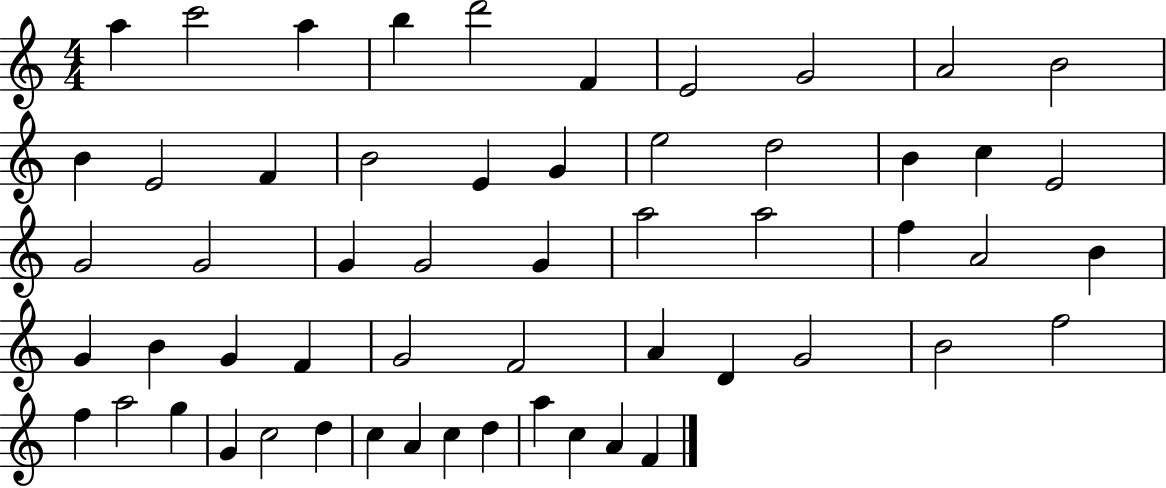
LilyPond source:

{
  \clef treble
  \numericTimeSignature
  \time 4/4
  \key c \major
  a''4 c'''2 a''4 | b''4 d'''2 f'4 | e'2 g'2 | a'2 b'2 | \break b'4 e'2 f'4 | b'2 e'4 g'4 | e''2 d''2 | b'4 c''4 e'2 | \break g'2 g'2 | g'4 g'2 g'4 | a''2 a''2 | f''4 a'2 b'4 | \break g'4 b'4 g'4 f'4 | g'2 f'2 | a'4 d'4 g'2 | b'2 f''2 | \break f''4 a''2 g''4 | g'4 c''2 d''4 | c''4 a'4 c''4 d''4 | a''4 c''4 a'4 f'4 | \break \bar "|."
}